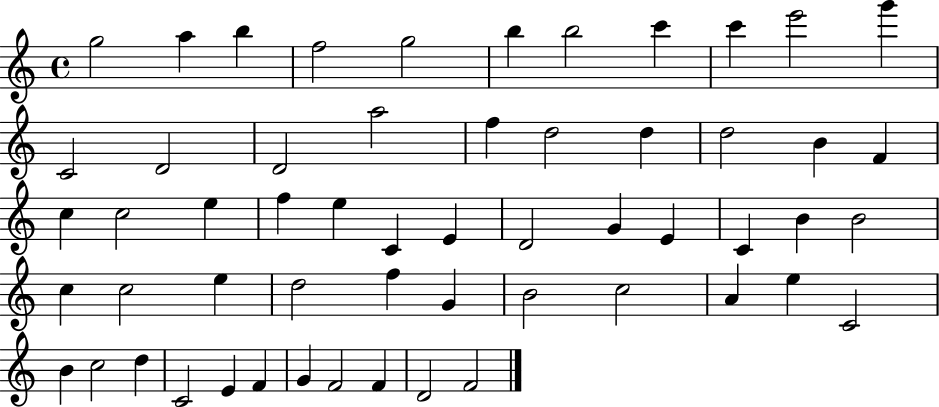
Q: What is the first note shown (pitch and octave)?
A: G5